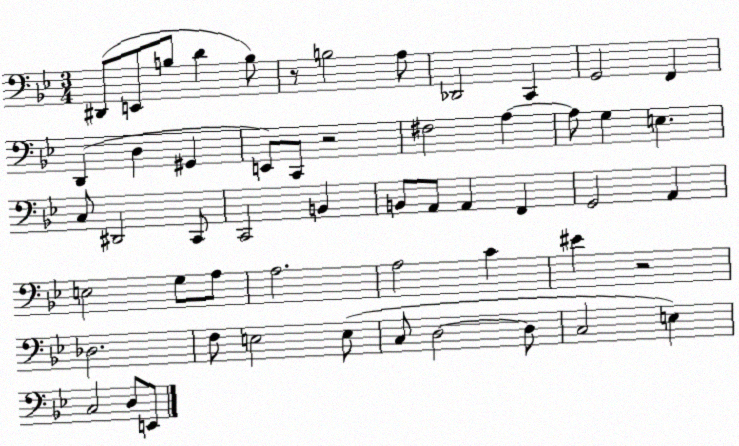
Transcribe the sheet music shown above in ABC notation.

X:1
T:
M:3/4
L:1/8
K:Bb clef=bass
(^D,, =E,, =B, =D2 =B,) | z =B,4 A, | _D,,4 C,,2 | G,,4 F,,2 |
(D,,2 D,2 ^G,,2 | =E,,) C,, z4 | ^F,4 A,2- | A, G,2 =E,3 |
C, ^D,,4 C,, | C,,4 =B,,2 | =B,, A,, A,,2 F,,2 | G,,4 A,,2 |
=E,4 G, A, | A,6 | A,4 C2 | ^E2 z4 |
_D,6 | F, =E,4 (=E, | C, D,4- D, | C,4 =E,2) |
C,4 D, =E,, |]